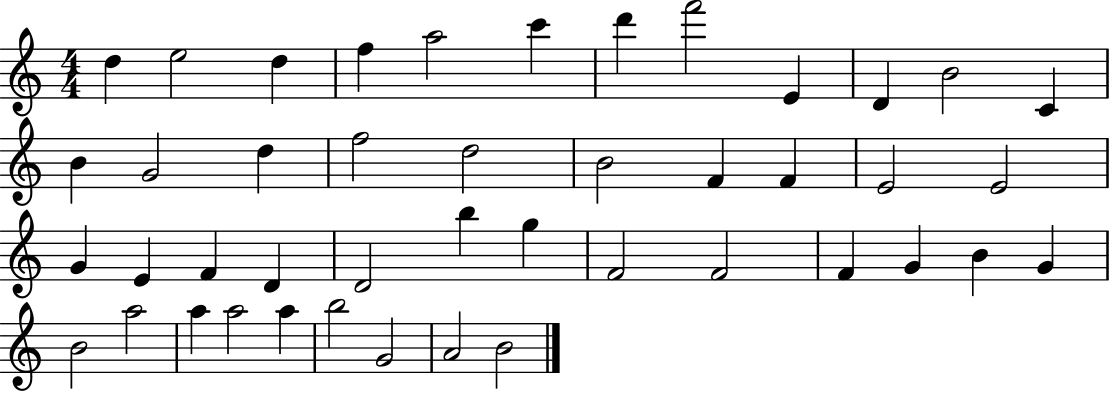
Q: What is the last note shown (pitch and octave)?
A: B4